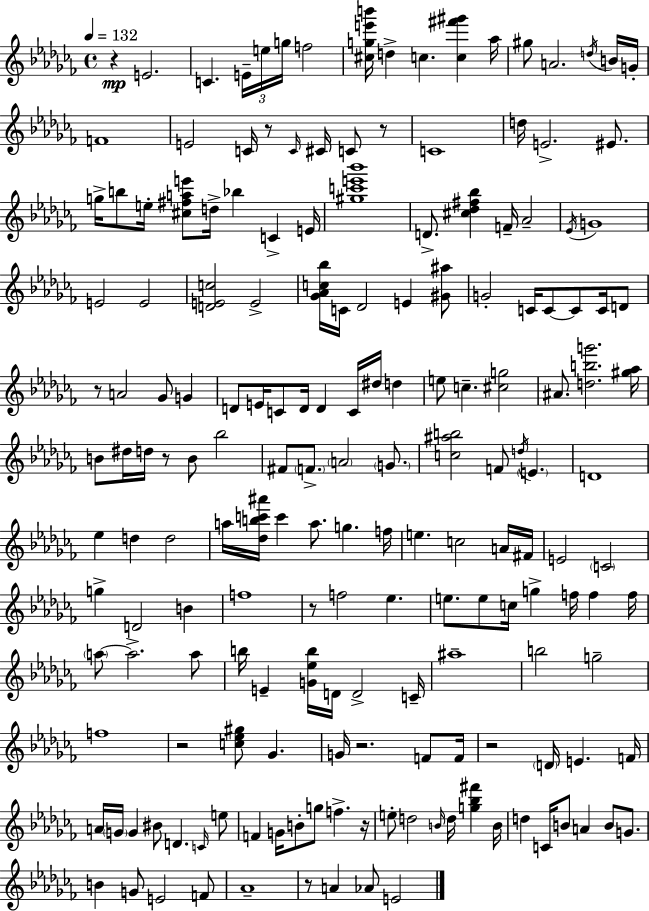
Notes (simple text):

R/q E4/h. C4/q. 3(E4/s E5/s G5/s) F5/h [C#5,G5,E6,B6]/s D5/q C5/q. [C5,F#6,G#6]/q Ab5/s G#5/e A4/h. {D5/s} B4/s G4/s F4/w E4/h C4/s R/e {C4/s} C#4/s C4/e R/e C4/w D5/s E4/h. E#4/e. G5/s B5/e E5/s [C#5,F#5,A5,E6]/e D5/s Bb5/q C4/q E4/s [G#5,C6,E6,Bb6]/w D4/e. [C#5,Db5,F#5,Bb5]/q F4/s Ab4/h {Eb4/s} G4/w E4/h E4/h [D4,E4,C5]/h E4/h [Gb4,Ab4,C5,Bb5]/s C4/s Db4/h E4/q [G#4,A#5]/e G4/h C4/s C4/e C4/e C4/s D4/e R/e A4/h Gb4/e G4/q D4/e E4/s C4/e D4/s D4/q C4/s D#5/s D5/q E5/e C5/q. [C#5,G5]/h A#4/e. [D5,B5,G6]/h. [G#5,Ab5]/s B4/e D#5/s D5/s R/e B4/e Bb5/h F#4/e F4/e. A4/h G4/e. [C5,A#5,B5]/h F4/e {D5/s} E4/q. D4/w Eb5/q D5/q D5/h A5/s [Db5,B5,C6,A#6]/s C6/q A5/e. G5/q. F5/s E5/q. C5/h A4/s F#4/s E4/h C4/h G5/q D4/h B4/q F5/w R/e F5/h Eb5/q. E5/e. E5/e C5/s G5/q F5/s F5/q F5/s A5/e A5/h. A5/e B5/s E4/q [G4,Eb5,B5]/s D4/s D4/h C4/s A#5/w B5/h G5/h F5/w R/h [C5,Eb5,G#5]/e Gb4/q. G4/s R/h. F4/e F4/s R/h D4/s E4/q. F4/s A4/s G4/s G4/q B#4/e D4/q. {C4/s} E5/e F4/q G4/s B4/e G5/e F5/q. R/s E5/e D5/h {B4/s} D5/s [G5,Bb5,F#6]/q B4/s D5/q C4/s B4/e A4/q B4/e G4/e. B4/q G4/e E4/h F4/e Ab4/w R/e A4/q Ab4/e E4/h